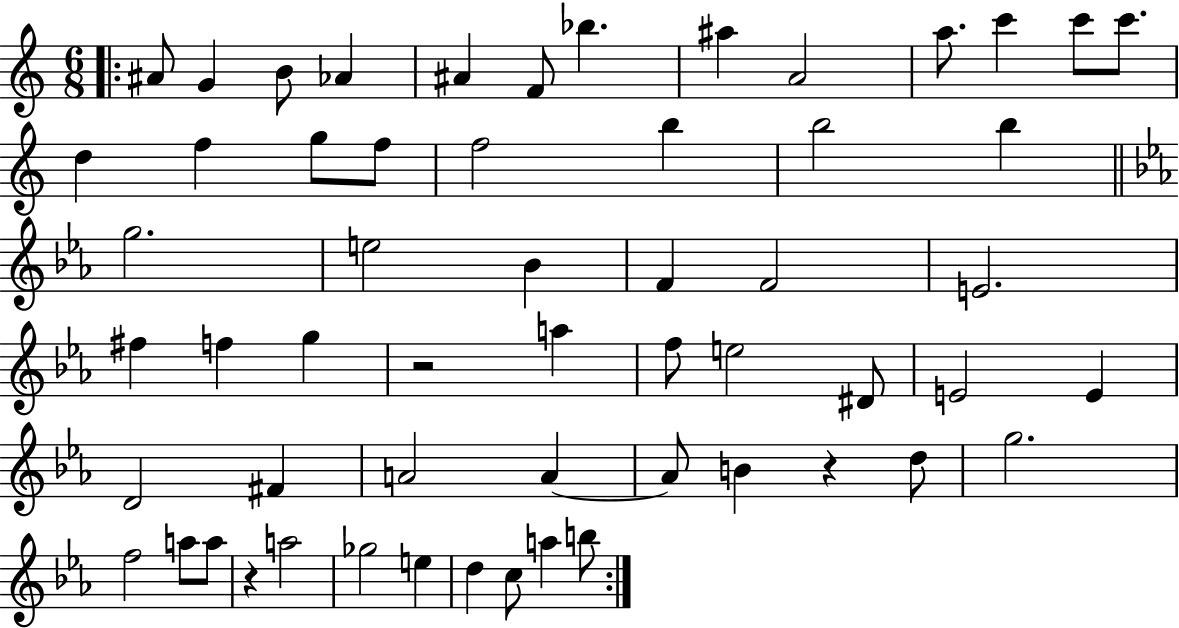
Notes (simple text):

A#4/e G4/q B4/e Ab4/q A#4/q F4/e Bb5/q. A#5/q A4/h A5/e. C6/q C6/e C6/e. D5/q F5/q G5/e F5/e F5/h B5/q B5/h B5/q G5/h. E5/h Bb4/q F4/q F4/h E4/h. F#5/q F5/q G5/q R/h A5/q F5/e E5/h D#4/e E4/h E4/q D4/h F#4/q A4/h A4/q A4/e B4/q R/q D5/e G5/h. F5/h A5/e A5/e R/q A5/h Gb5/h E5/q D5/q C5/e A5/q B5/e